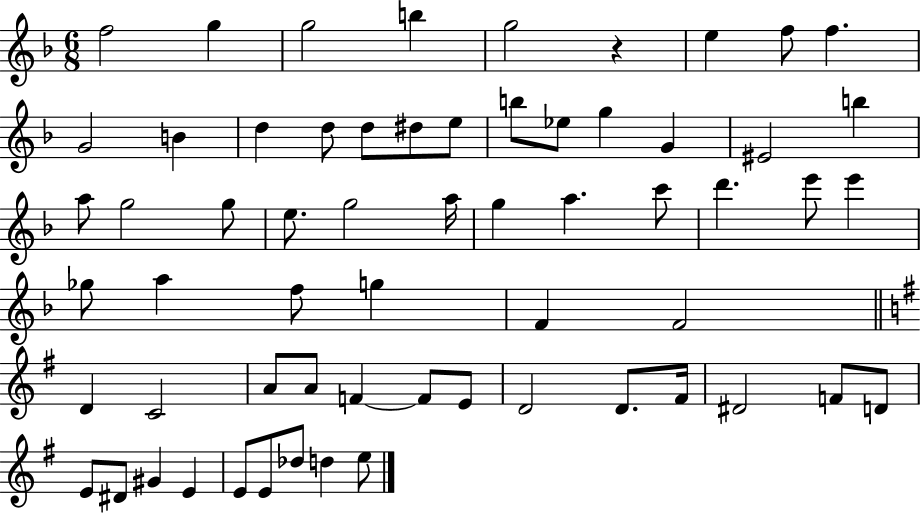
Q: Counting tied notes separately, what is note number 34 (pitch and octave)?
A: Gb5